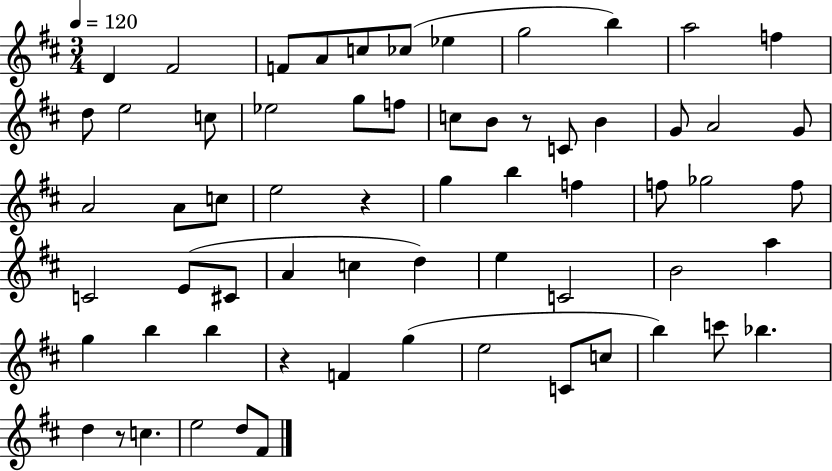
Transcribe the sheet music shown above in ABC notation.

X:1
T:
M:3/4
L:1/8
Q:1/4=120
K:D
D2 F4 | =F A =c (_c _e2 | g4 b2) | a4 =f2 |
d e4 =c | _e4 g =f | =c B z =C B2 | G A4 G |
A4 A =c | e4 z2 | g2 b2 =f2 | =f _g4 =f |
=C4 (E ^C | A2 =c2 d2) | e2 =C4 | B4 a2 |
g2 b2 b2 | z2 =F2 (g2 | e4 =C =c | b2) =c' _b3 |
d2 z =c3 | e4 d F |]